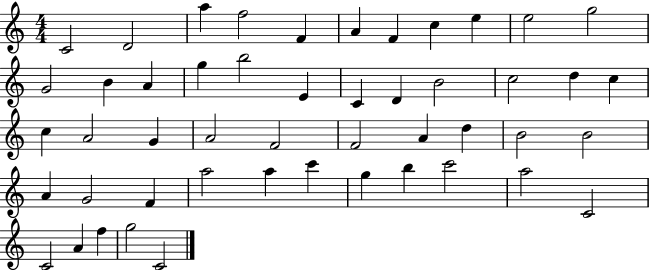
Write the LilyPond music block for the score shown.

{
  \clef treble
  \numericTimeSignature
  \time 4/4
  \key c \major
  c'2 d'2 | a''4 f''2 f'4 | a'4 f'4 c''4 e''4 | e''2 g''2 | \break g'2 b'4 a'4 | g''4 b''2 e'4 | c'4 d'4 b'2 | c''2 d''4 c''4 | \break c''4 a'2 g'4 | a'2 f'2 | f'2 a'4 d''4 | b'2 b'2 | \break a'4 g'2 f'4 | a''2 a''4 c'''4 | g''4 b''4 c'''2 | a''2 c'2 | \break c'2 a'4 f''4 | g''2 c'2 | \bar "|."
}